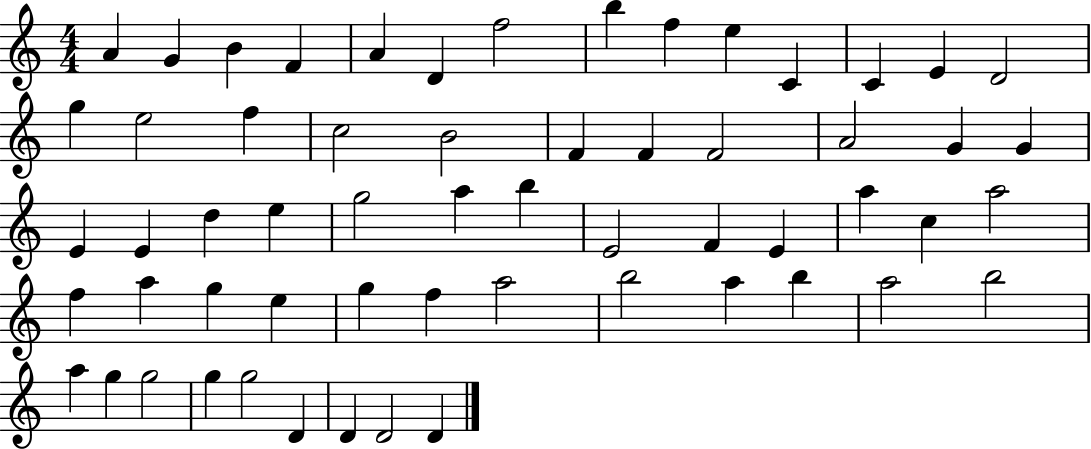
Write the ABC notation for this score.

X:1
T:
M:4/4
L:1/8
K:C
A2 G2 B2 F2 | A2 D2 f4 | b2 f2 e2 C2 | C2 E2 D4 |
g2 e4 f2 | c4 B4 | F2 F2 F4 | A4 G2 G2 |
E2 E2 d2 e2 | g4 a2 b2 | E4 F2 E2 | a2 c2 a4 |
f2 a2 g2 e2 | g2 f2 a4 | b4 a2 b2 | a4 b4 |
a2 g2 g4 | g2 g4 D2 | D2 D4 D2 |]